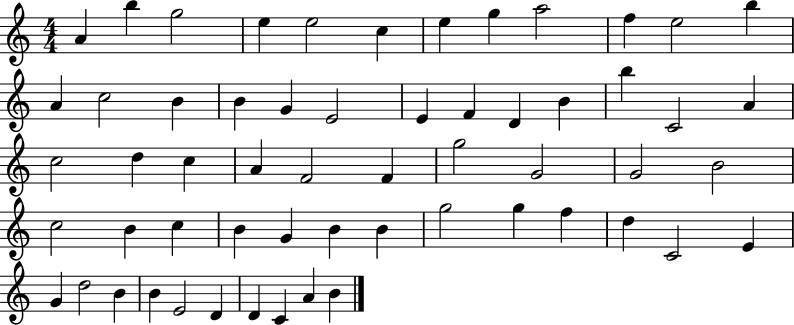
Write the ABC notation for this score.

X:1
T:
M:4/4
L:1/8
K:C
A2 b2 g4 | e2 e4 c2 | e2 g2 a4 | f2 e4 b2 |
A2 c4 B2 | B2 G2 E4 | E2 F2 D2 B2 | b2 C4 A2 |
c4 d2 c2 | A2 F4 F2 | g4 G4 | G4 B4 |
c4 B2 c2 | B2 G2 B2 B2 | g4 g2 f2 | d2 C4 E2 |
G2 d4 B2 | B2 E4 D2 | D2 C2 A2 B2 |]